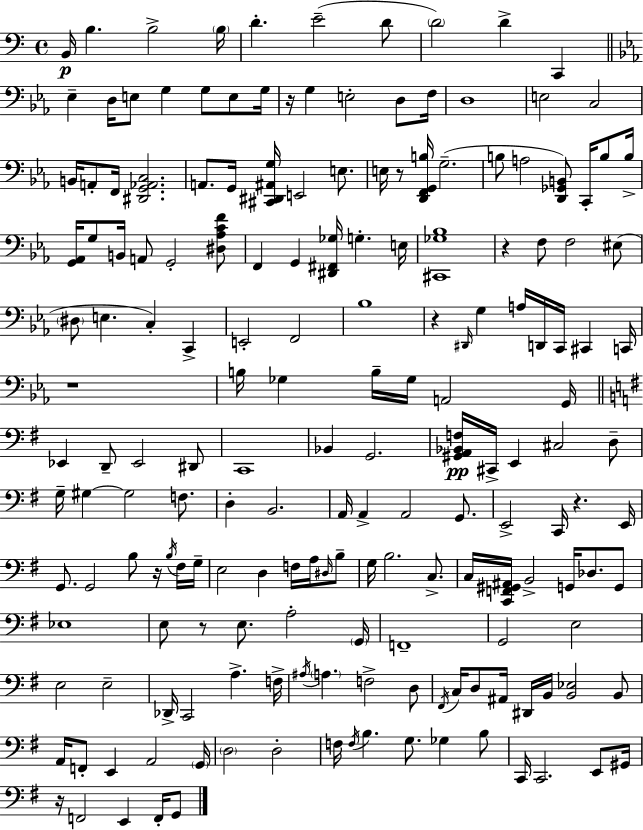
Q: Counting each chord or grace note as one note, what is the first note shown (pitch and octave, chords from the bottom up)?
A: B2